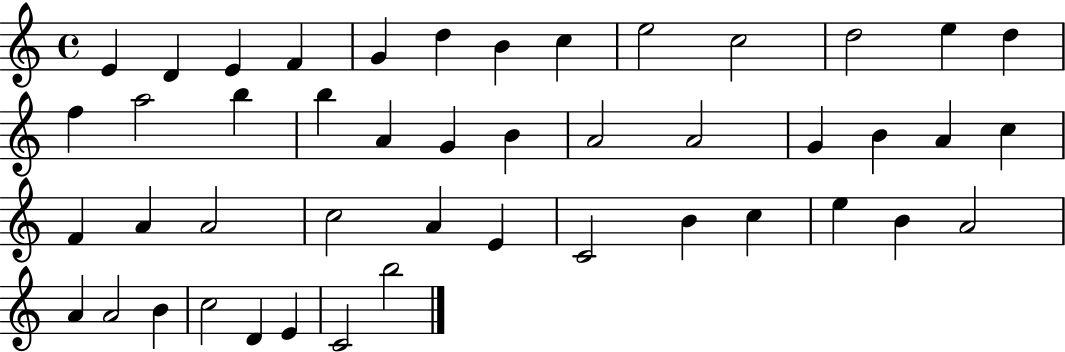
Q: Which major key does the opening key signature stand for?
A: C major